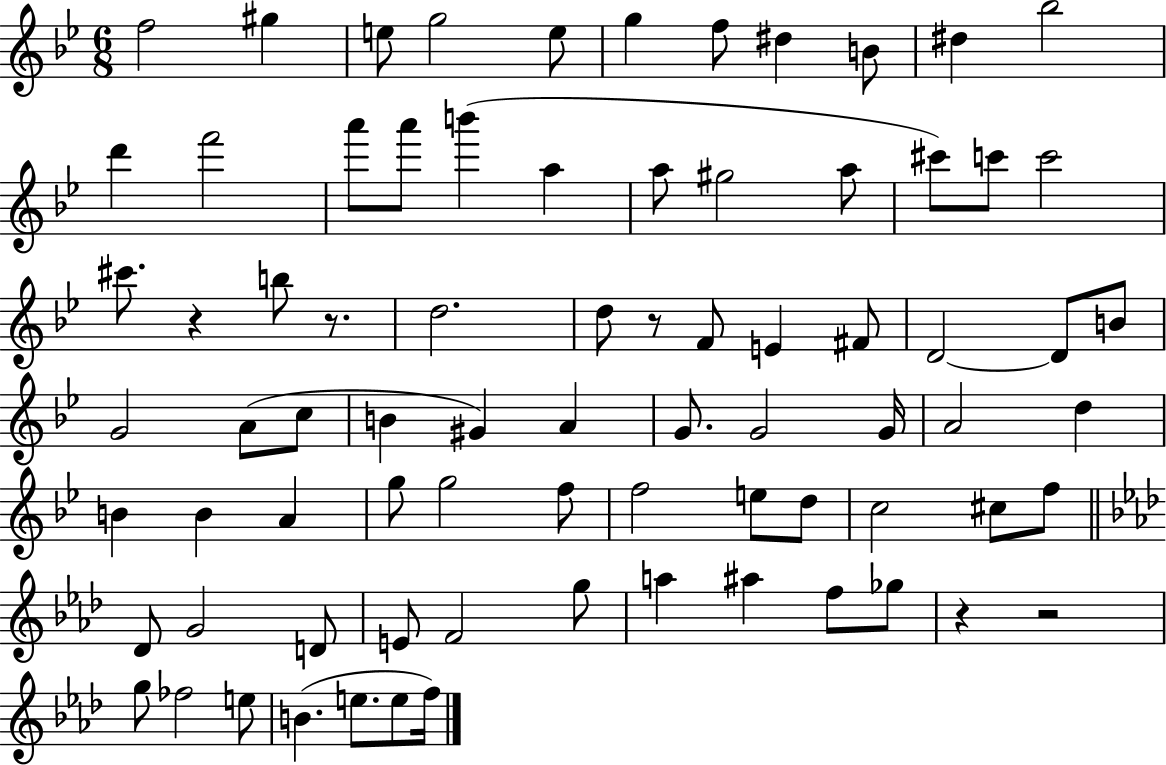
X:1
T:
M:6/8
L:1/8
K:Bb
f4 ^g2 | =e g4 =e | g2 f ^d2 =B | ^d2 b4 |
d'2 f'4 | a' a' (=b'2 a2 | a ^g4 a | ^c') =c' =c'4 |
^c'3/2 z2 =b z3/2 | d6 | d z F =E2 ^F | D4- D =B |
G4 (A c | =B2 ^G2) A2 | G3/2 G4 G/2 | A4 d2 |
=B2 =B2 A2 | g g4 f | f4 =e d | c4 ^c f ||
K:Ab
D G4 =D | =E F4 g | =a2 ^a2 f _g | z2 z4 |
g _f4 =e | (=B3 =e3/2 =e f/2) |]